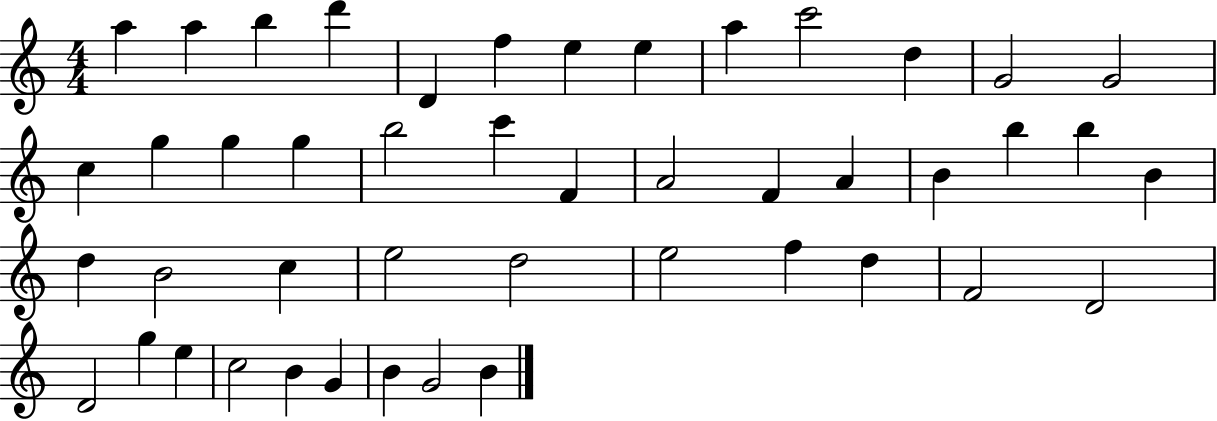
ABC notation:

X:1
T:
M:4/4
L:1/8
K:C
a2 a2 b2 d'2 | D2 f2 e2 e2 | a2 c'4 d2 | G4 G4 |
c2 g2 g2 g2 | b4 c'2 F2 | A4 F2 A2 | B2 b2 b2 B2 |
d2 B4 c2 | e4 d4 | e4 f2 d2 | F4 D4 |
D4 g2 e2 | c4 B2 G2 | B2 G4 B2 |]